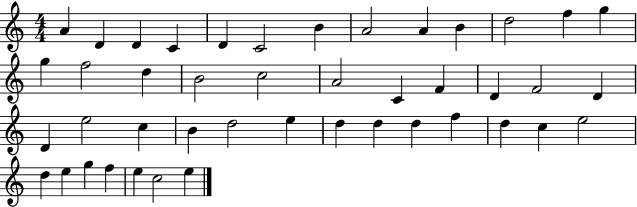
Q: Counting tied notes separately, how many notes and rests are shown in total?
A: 44